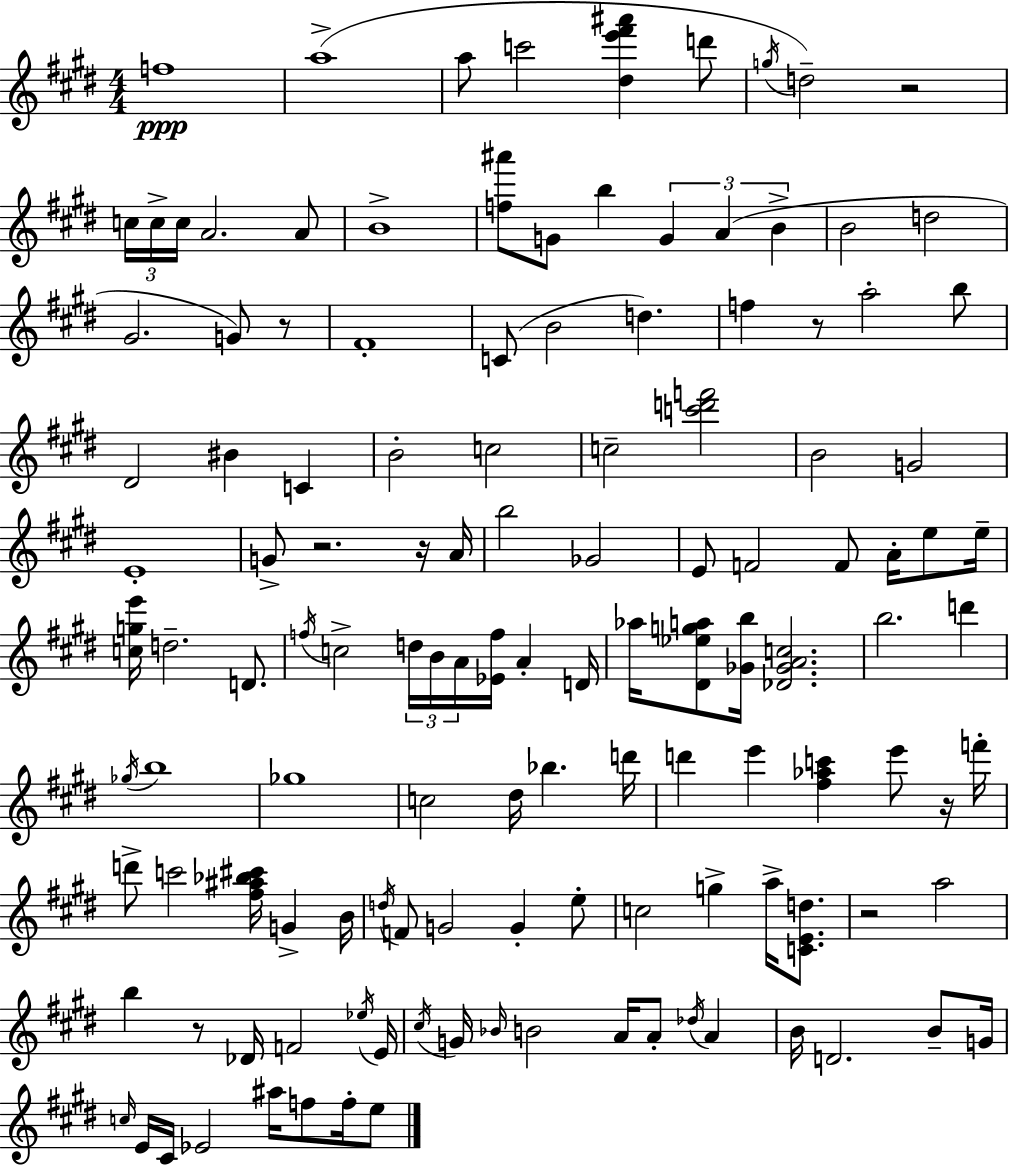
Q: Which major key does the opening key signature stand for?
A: E major